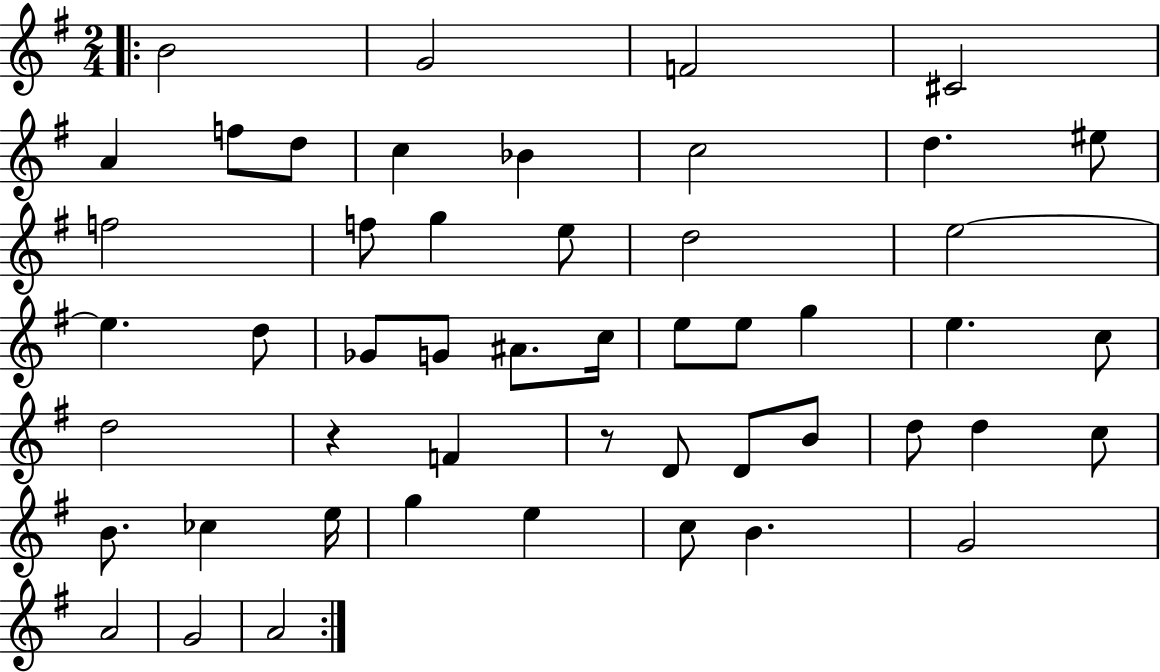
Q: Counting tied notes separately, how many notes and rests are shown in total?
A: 50